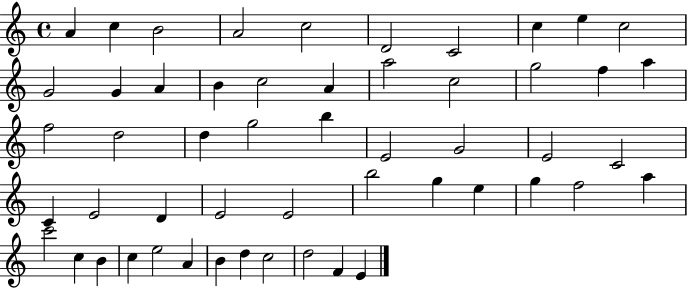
{
  \clef treble
  \time 4/4
  \defaultTimeSignature
  \key c \major
  a'4 c''4 b'2 | a'2 c''2 | d'2 c'2 | c''4 e''4 c''2 | \break g'2 g'4 a'4 | b'4 c''2 a'4 | a''2 c''2 | g''2 f''4 a''4 | \break f''2 d''2 | d''4 g''2 b''4 | e'2 g'2 | e'2 c'2 | \break c'4 e'2 d'4 | e'2 e'2 | b''2 g''4 e''4 | g''4 f''2 a''4 | \break c'''2 c''4 b'4 | c''4 e''2 a'4 | b'4 d''4 c''2 | d''2 f'4 e'4 | \break \bar "|."
}